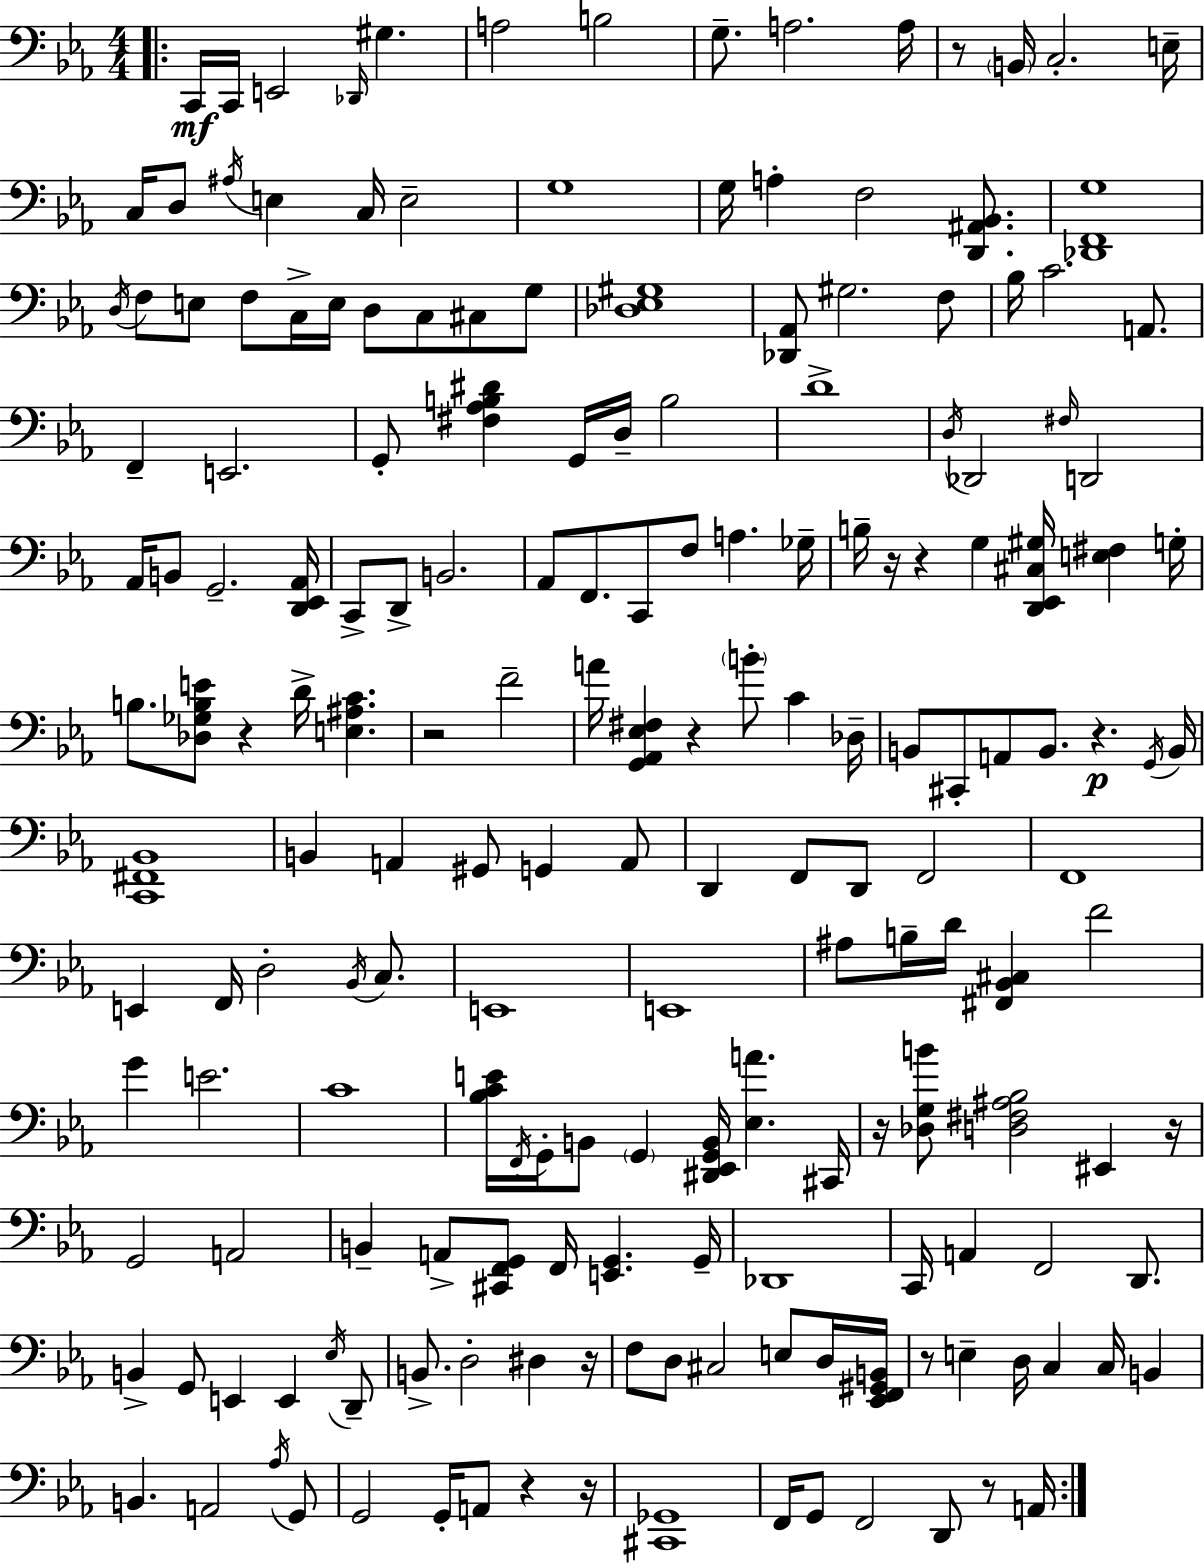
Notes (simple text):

C2/s C2/s E2/h {Db2/s} G#3/q. A3/h B3/h G3/e. A3/h. A3/s R/e B2/s C3/h. E3/s C3/s D3/e {A#3/s} E3/q C3/s E3/h G3/w G3/s A3/q F3/h [D2,A#2,Bb2]/e. [Db2,F2,G3]/w {D3/s} F3/e E3/e F3/e C3/s E3/s D3/e C3/e C#3/e G3/e [Db3,Eb3,G#3]/w [Db2,Ab2]/e G#3/h. F3/e Bb3/s C4/h. A2/e. F2/q E2/h. G2/e [F#3,Ab3,B3,D#4]/q G2/s D3/s B3/h D4/w {D3/s} Db2/h {F#3/s} D2/h Ab2/s B2/e G2/h. [D2,Eb2,Ab2]/s C2/e D2/e B2/h. Ab2/e F2/e. C2/e F3/e A3/q. Gb3/s B3/s R/s R/q G3/q [D2,Eb2,C#3,G#3]/s [E3,F#3]/q G3/s B3/e. [Db3,Gb3,B3,E4]/e R/q D4/s [E3,A#3,C4]/q. R/h F4/h A4/s [G2,Ab2,Eb3,F#3]/q R/q B4/e C4/q Db3/s B2/e C#2/e A2/e B2/e. R/q. {G2/s} B2/s [C2,F#2,Bb2]/w B2/q A2/q G#2/e G2/q A2/e D2/q F2/e D2/e F2/h F2/w E2/q F2/s D3/h {Bb2/s} C3/e. E2/w E2/w A#3/e B3/s D4/s [F#2,Bb2,C#3]/q F4/h G4/q E4/h. C4/w [Bb3,C4,E4]/s {F2/s} G2/s B2/e G2/q [D#2,Eb2,G2,B2]/s [Eb3,A4]/q. C#2/s R/s [Db3,G3,B4]/e [D3,F#3,A#3,Bb3]/h E#2/q R/s G2/h A2/h B2/q A2/e [C#2,F2,G2]/e F2/s [E2,G2]/q. G2/s Db2/w C2/s A2/q F2/h D2/e. B2/q G2/e E2/q E2/q {Eb3/s} D2/e B2/e. D3/h D#3/q R/s F3/e D3/e C#3/h E3/e D3/s [Eb2,F2,G#2,B2]/s R/e E3/q D3/s C3/q C3/s B2/q B2/q. A2/h {Ab3/s} G2/e G2/h G2/s A2/e R/q R/s [C#2,Gb2]/w F2/s G2/e F2/h D2/e R/e A2/s